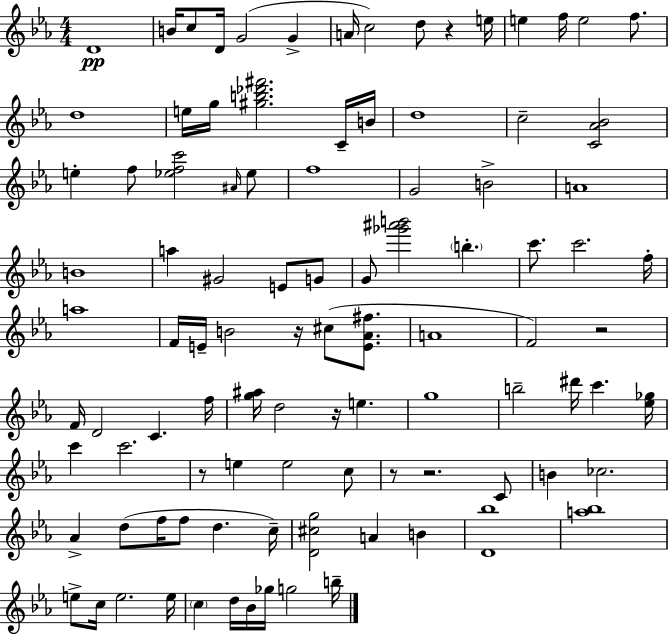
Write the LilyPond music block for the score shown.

{
  \clef treble
  \numericTimeSignature
  \time 4/4
  \key ees \major
  d'1\pp | b'16 c''8 d'16 g'2( g'4-> | a'16 c''2) d''8 r4 e''16 | e''4 f''16 e''2 f''8. | \break d''1 | e''16 g''16 <gis'' b'' des''' fis'''>2. c'16-- b'16 | d''1 | c''2-- <c' aes' bes'>2 | \break e''4-. f''8 <ees'' f'' c'''>2 \grace { ais'16 } ees''8 | f''1 | g'2 b'2-> | a'1 | \break b'1 | a''4 gis'2 e'8 g'8 | g'8 <ges''' ais''' b'''>2 \parenthesize b''4.-. | c'''8. c'''2. f''16-. | \break a''1 | f'16 e'16-- b'2 r16 cis''8( <e' aes' fis''>8. | a'1 | f'2) r2 | \break f'16 d'2 c'4. f''16 | <g'' ais''>16 d''2 r16 e''4. | g''1 | b''2-- dis'''16 c'''4. <ees'' ges''>16 | \break c'''4 c'''2. | r8 e''4 e''2 c''8 | r8 r2. c'8 | b'4 ces''2. | \break aes'4-> d''8( f''16 f''8 d''4. c''16--) | <d' cis'' g''>2 a'4 b'4 | <d' bes''>1 | <a'' bes''>1 | \break e''8-> c''16 e''2. e''16 | \parenthesize c''4 d''16 bes'16 ges''16 g''2 b''16-- | \bar "|."
}